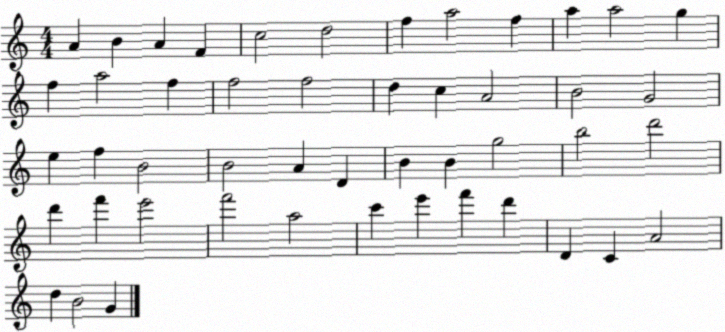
X:1
T:
M:4/4
L:1/8
K:C
A2 B2 A2 F2 | c4 d4 | f2 a4 f2 | a2 a4 g2 |
f2 a4 f2 | f4 f4 | d2 c2 A4 | B4 G4 |
e2 f2 B4 | B4 A2 D2 | B2 B2 g4 | b4 d'4 |
d'2 f'2 e'4 | f'4 a4 | c'2 e'2 f'2 d'2 | D2 C2 A4 |
d2 B4 G2 |]